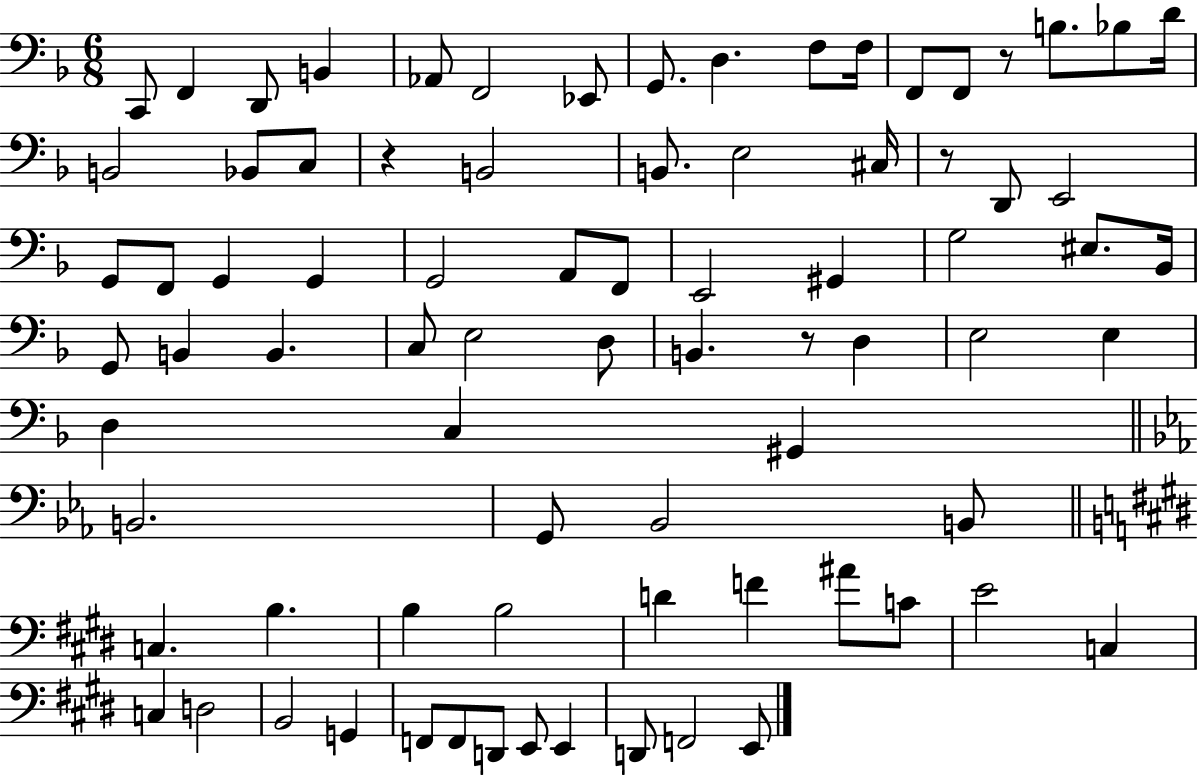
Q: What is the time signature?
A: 6/8